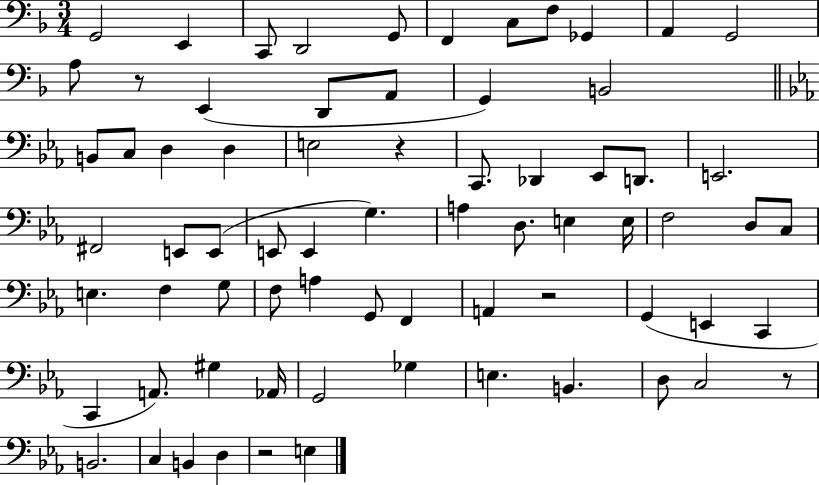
{
  \clef bass
  \numericTimeSignature
  \time 3/4
  \key f \major
  g,2 e,4 | c,8 d,2 g,8 | f,4 c8 f8 ges,4 | a,4 g,2 | \break a8 r8 e,4( d,8 a,8 | g,4) b,2 | \bar "||" \break \key c \minor b,8 c8 d4 d4 | e2 r4 | c,8. des,4 ees,8 d,8. | e,2. | \break fis,2 e,8 e,8( | e,8 e,4 g4.) | a4 d8. e4 e16 | f2 d8 c8 | \break e4. f4 g8 | f8 a4 g,8 f,4 | a,4 r2 | g,4( e,4 c,4 | \break c,4 a,8.) gis4 aes,16 | g,2 ges4 | e4. b,4. | d8 c2 r8 | \break b,2. | c4 b,4 d4 | r2 e4 | \bar "|."
}